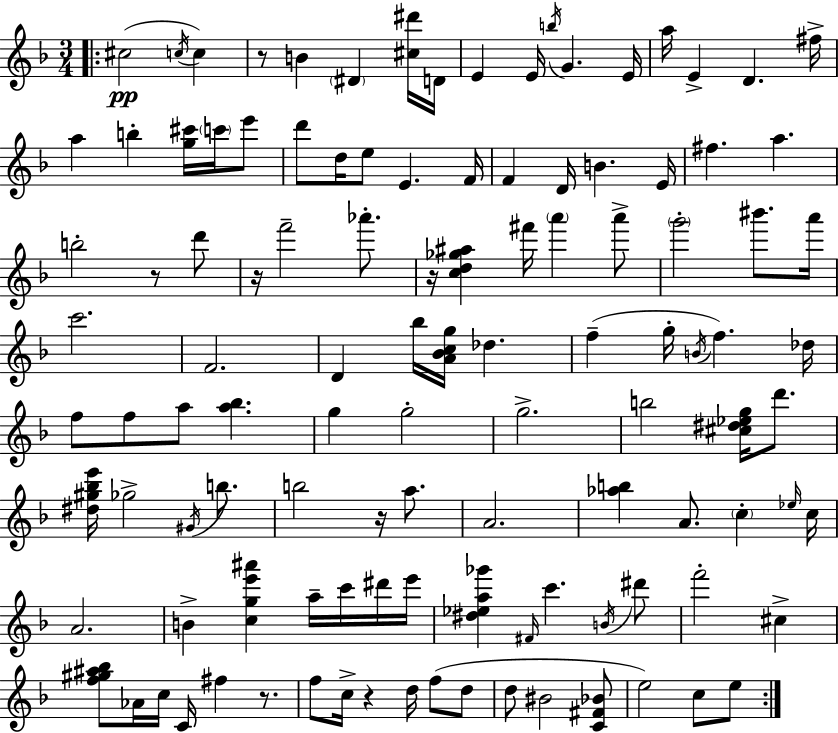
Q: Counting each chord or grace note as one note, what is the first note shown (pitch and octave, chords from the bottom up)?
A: C#5